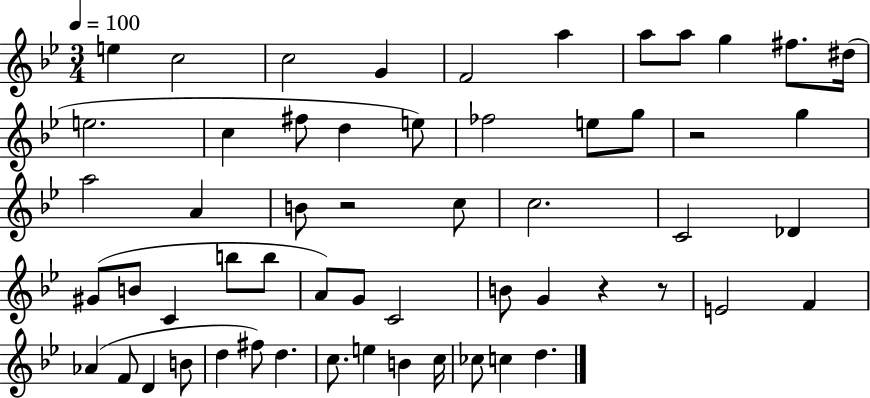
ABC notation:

X:1
T:
M:3/4
L:1/8
Q:1/4=100
K:Bb
=e2 c4 | c4 G2 | F4 a2 | a a g2 ^f3/2 (^d/2 |
=e6 | c2 ^f d2 =e) | _f4 =e g | z4 g2 |
a4 A2 | =B z4 c | c6 | C4 _D2 |
(^G =B C2 =b =b | A) G C4 | =B G2 z2 z | =E4 F2 |
(_A2 F D2 =B | d2 ^f) d3 | c3/2 =e2 =B2 c/2 | _c =c2 d3 |]